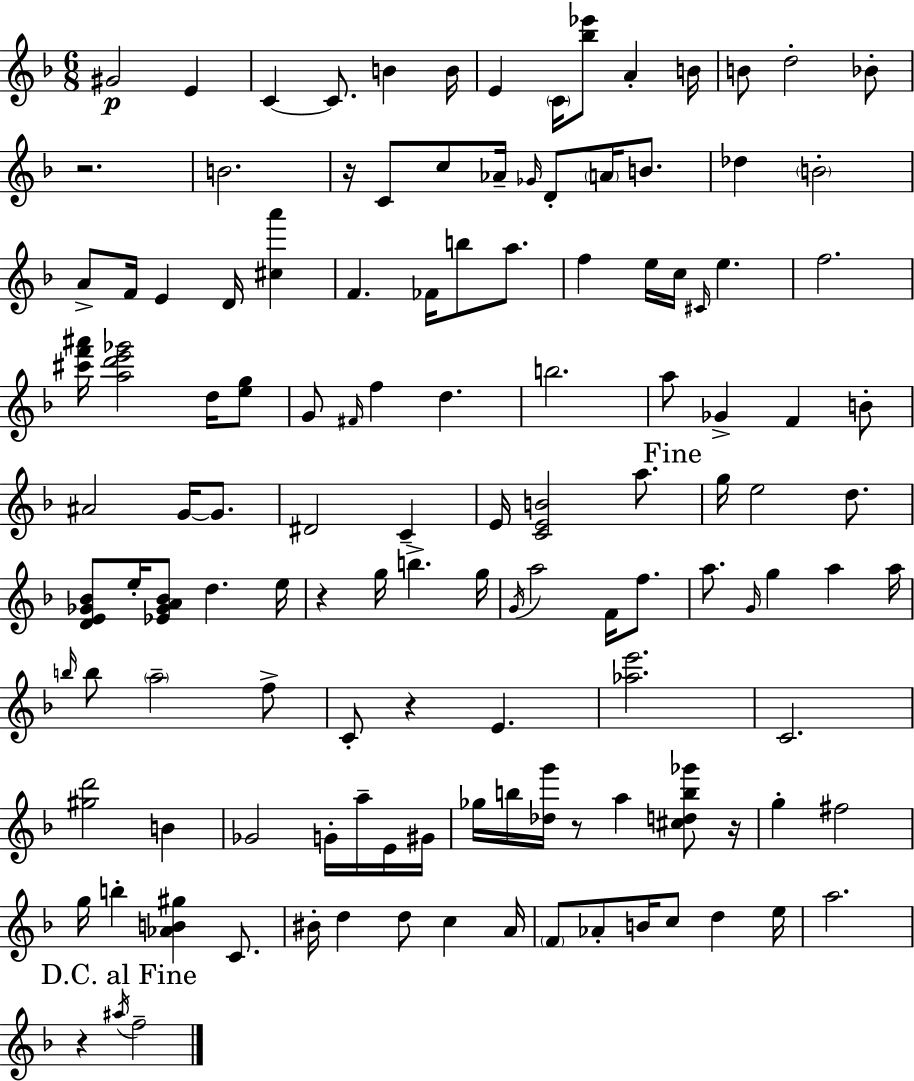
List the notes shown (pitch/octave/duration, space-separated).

G#4/h E4/q C4/q C4/e. B4/q B4/s E4/q C4/s [Bb5,Eb6]/e A4/q B4/s B4/e D5/h Bb4/e R/h. B4/h. R/s C4/e C5/e Ab4/s {Gb4/s} D4/e A4/s B4/e. Db5/q B4/h A4/e F4/s E4/q D4/s [C#5,A6]/q F4/q. Fb4/s B5/e A5/e. F5/q E5/s C5/s {C#4/s} E5/q. F5/h. [C#6,F6,A#6]/s [A5,D6,E6,Gb6]/h D5/s [E5,G5]/e G4/e {F#4/s} F5/q D5/q. B5/h. A5/e Gb4/q F4/q B4/e A#4/h G4/s G4/e. D#4/h C4/q E4/s [C4,E4,B4]/h A5/e. G5/s E5/h D5/e. [D4,E4,Gb4,Bb4]/e E5/s [Eb4,Gb4,A4,Bb4]/e D5/q. E5/s R/q G5/s B5/q. G5/s {G4/s} A5/h F4/s F5/e. A5/e. {G4/s} G5/q A5/q A5/s {B5/s} B5/e A5/h F5/e C4/e R/q E4/q. [Ab5,E6]/h. C4/h. [G#5,D6]/h B4/q Gb4/h G4/s A5/s E4/s G#4/s Gb5/s B5/s [Db5,G6]/s R/e A5/q [C#5,D5,B5,Gb6]/e R/s G5/q F#5/h G5/s B5/q [Ab4,B4,G#5]/q C4/e. B#4/s D5/q D5/e C5/q A4/s F4/e Ab4/e B4/s C5/e D5/q E5/s A5/h. R/q {A#5/s} F5/h